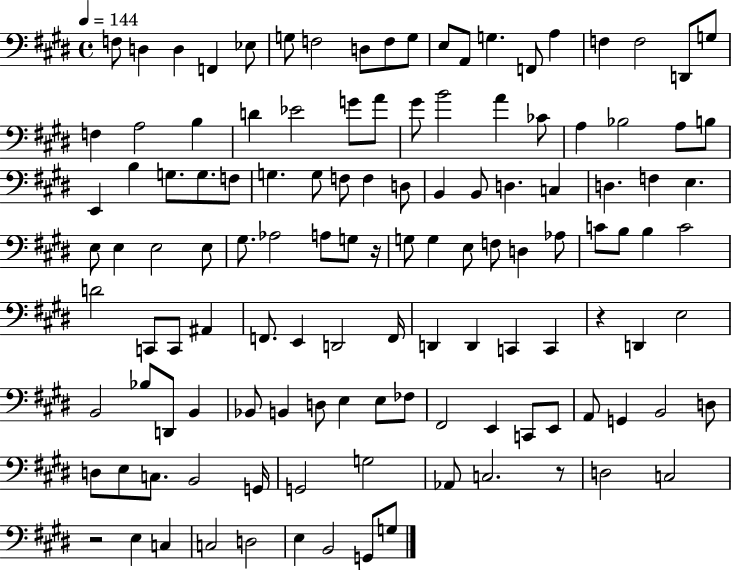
X:1
T:
M:C
L:1/8
Q:1/4=144
K:E clef=bass
=F, =D,2 =D,2 =F,,2 _E, | =G, =F,4 =D, =F, =G, | E, A,, =G,3 =F,, A,2 | =F,2 =F,4 =D,, =G, |
=F,2 A,4 B,2 | =D2 _E4 =G A | G B4 A2 _C | A,2 _B,4 A, =B, |
E,,2 B,2 =G,3/2 =G,3/2 =F, | =G,3 =G, =F, =F,2 =D, | B,,2 B,, =D,3 =C,2 | =D,3 =F,2 E,3 |
E, E,2 E,4 E, | G,3/2 _A,4 =A, =G, z/2 | =G, =G,2 E, =F, =D,2 _A, | =C B, B,2 =C4 |
=D4 =C,, =C,, ^A,,2 | =F,,3/2 E,,2 =D,,4 =F,,/2 | =D,,2 =D,,2 =C,,2 =C,,2 | z2 =D,,2 E,4 |
B,,4 _B, =D,, =B,,2 | _B,, =B,,2 =D, E,2 E, _F, | F,,4 E,,2 =C,, E,, | A,, =G,,2 B,,4 =D, |
=D, E, =C,3/2 B,,4 =G,,/2 | =G,,4 =G,4 | _A,, =C,6 z | =D,4 =C,4 |
z4 E,2 =C,2 | =C,4 =D,4 | E,2 B,,4 =G,, =G, |]